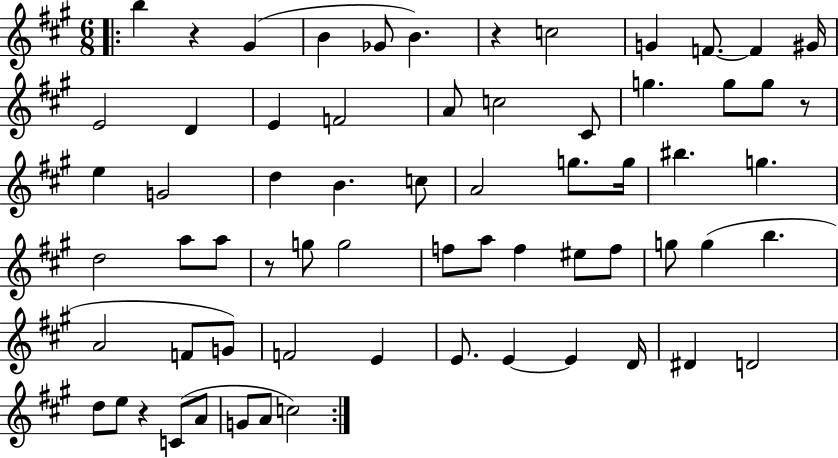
X:1
T:
M:6/8
L:1/8
K:A
|: b2 z2 (G2 | B2 _G B3) | z2 =c4 | =G2 =F3/2- =F2 ^G/2 |
E4 D2 | E2 =F4 | A =c4 ^C | =g3 =g =g z |
e2 =G4 | d2 B3 =c | A4 =g3/2 =g/2 | ^b3 =g3 |
d4 a a | z =g =g4 | =f a =f2 ^e =f | =g (=g2 b3 |
A4 =F =G) | =F4 E2 | E3/2 E2- E2 D/2 | ^D2 =D4 |
d e z2 (=C A | =G A =c4) :|